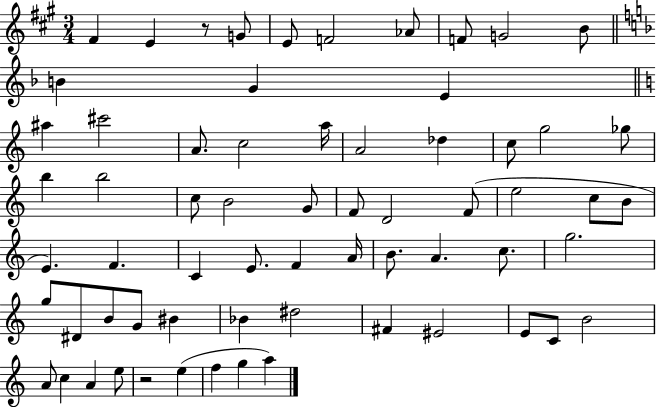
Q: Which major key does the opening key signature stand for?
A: A major